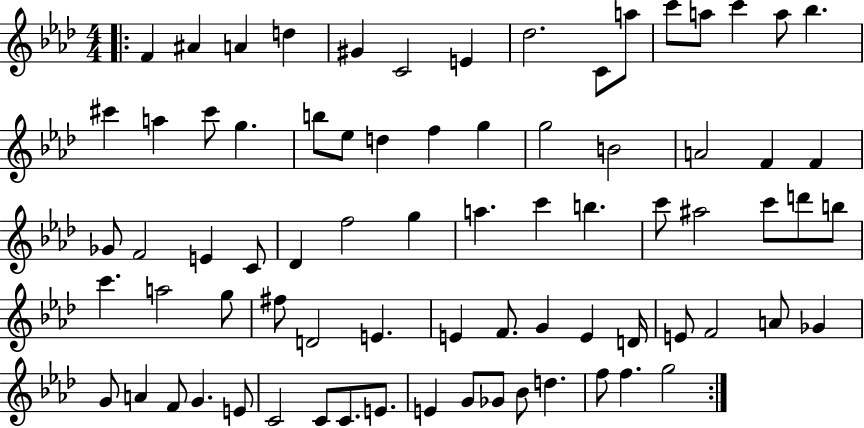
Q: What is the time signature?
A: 4/4